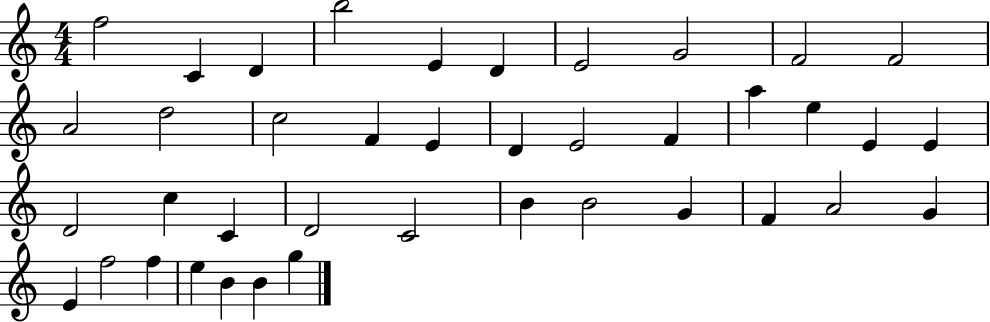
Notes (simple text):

F5/h C4/q D4/q B5/h E4/q D4/q E4/h G4/h F4/h F4/h A4/h D5/h C5/h F4/q E4/q D4/q E4/h F4/q A5/q E5/q E4/q E4/q D4/h C5/q C4/q D4/h C4/h B4/q B4/h G4/q F4/q A4/h G4/q E4/q F5/h F5/q E5/q B4/q B4/q G5/q